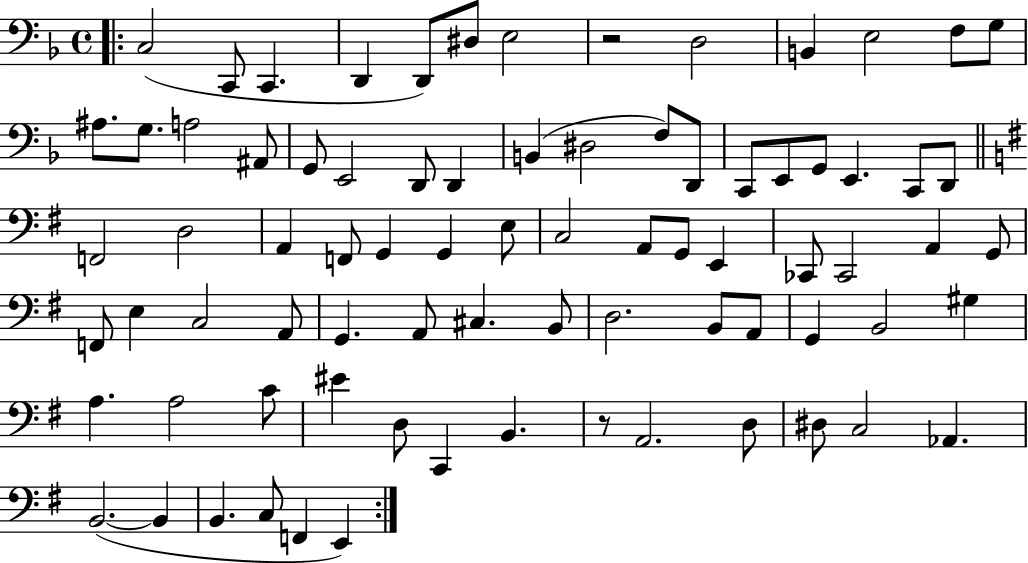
{
  \clef bass
  \time 4/4
  \defaultTimeSignature
  \key f \major
  \repeat volta 2 { \bar ".|:" c2( c,8 c,4. | d,4 d,8) dis8 e2 | r2 d2 | b,4 e2 f8 g8 | \break ais8. g8. a2 ais,8 | g,8 e,2 d,8 d,4 | b,4( dis2 f8) d,8 | c,8 e,8 g,8 e,4. c,8 d,8 | \break \bar "||" \break \key e \minor f,2 d2 | a,4 f,8 g,4 g,4 e8 | c2 a,8 g,8 e,4 | ces,8 ces,2 a,4 g,8 | \break f,8 e4 c2 a,8 | g,4. a,8 cis4. b,8 | d2. b,8 a,8 | g,4 b,2 gis4 | \break a4. a2 c'8 | eis'4 d8 c,4 b,4. | r8 a,2. d8 | dis8 c2 aes,4. | \break b,2.~( b,4 | b,4. c8 f,4 e,4) | }
}